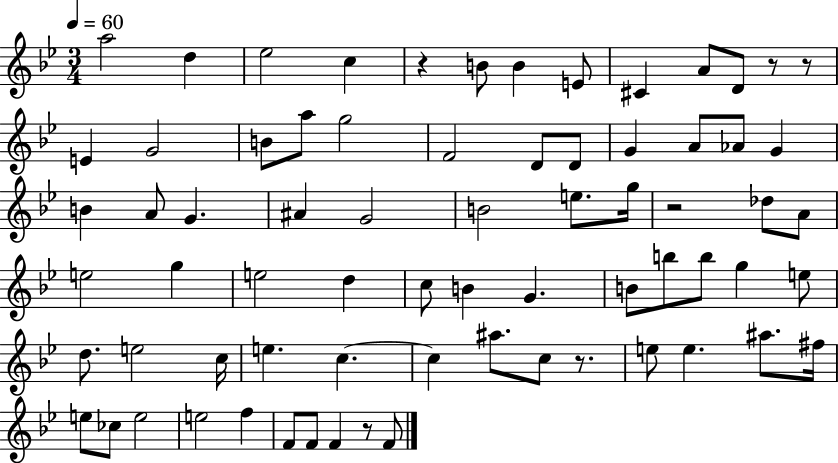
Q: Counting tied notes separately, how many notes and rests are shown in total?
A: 71